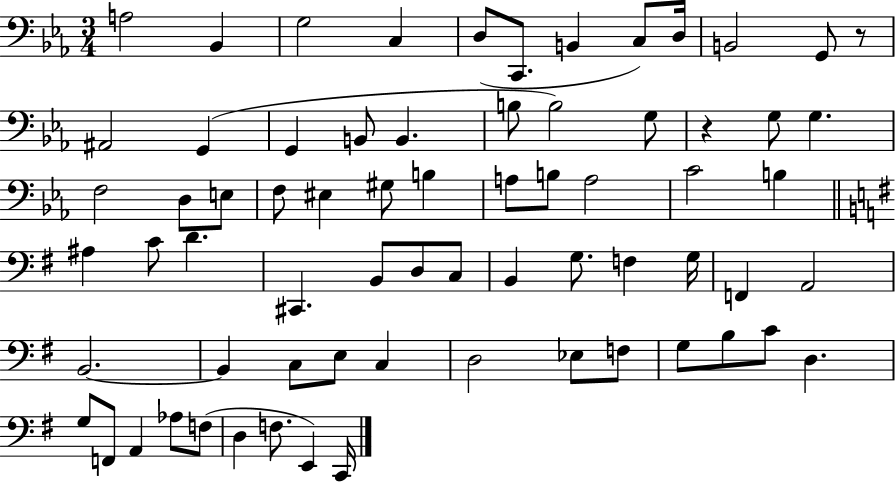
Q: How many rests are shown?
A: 2